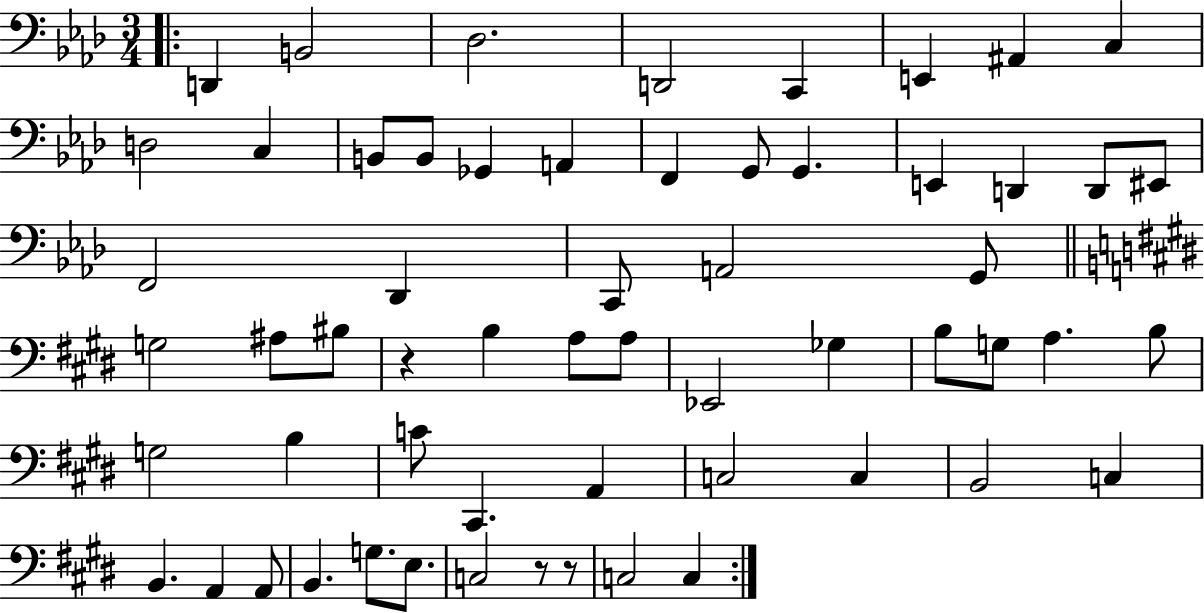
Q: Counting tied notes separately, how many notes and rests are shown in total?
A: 59